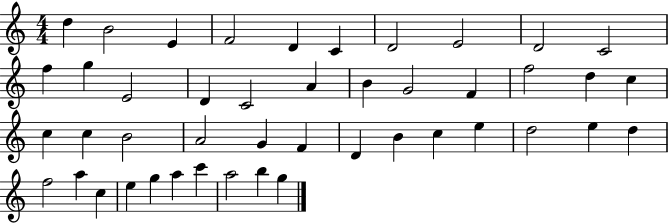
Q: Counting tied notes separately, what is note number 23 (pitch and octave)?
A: C5